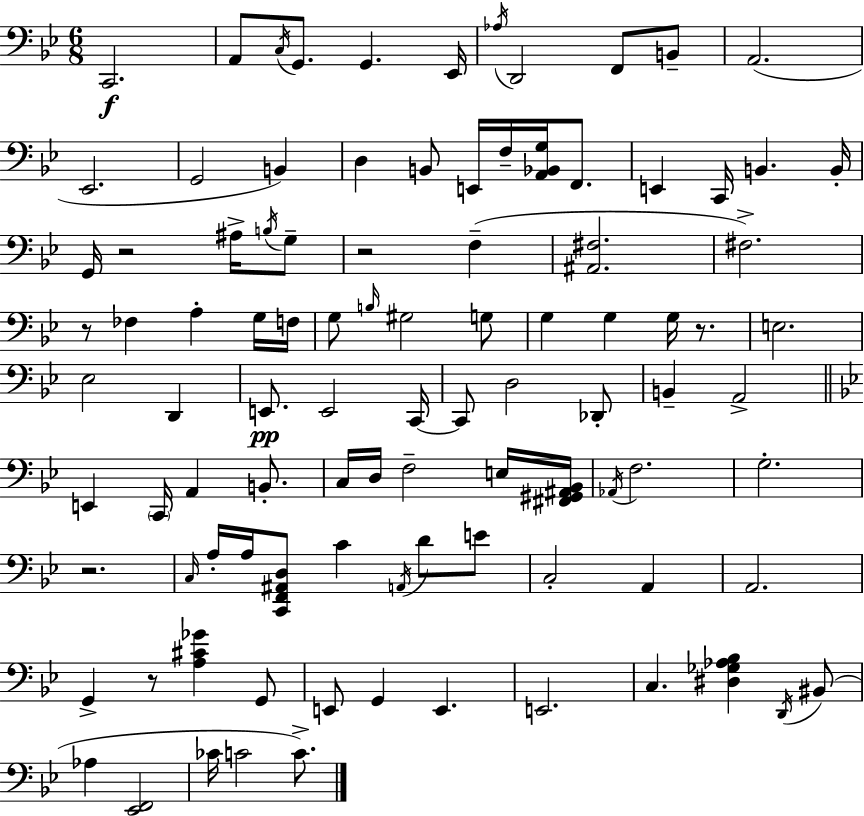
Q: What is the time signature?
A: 6/8